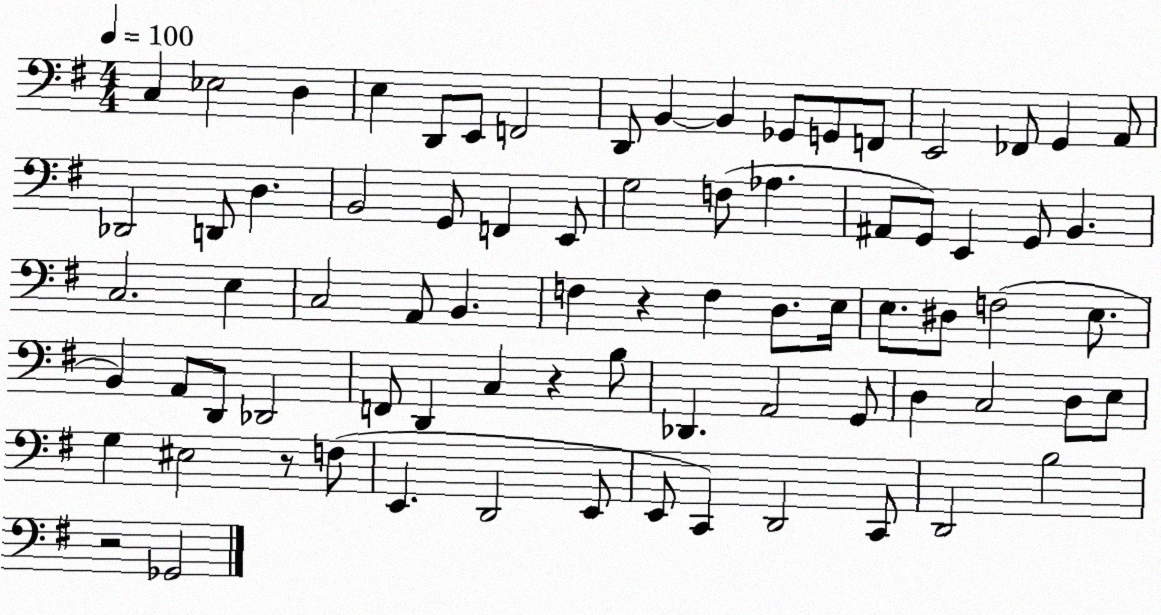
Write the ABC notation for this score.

X:1
T:
M:4/4
L:1/8
Q:1/4=100
K:G clef=bass
C,2 _E,4 D,2 | E,2 D,, E,, =F,,4 | D,, B,,2- B,,2 _G,, =G,, =F,, | E,,4 _F,, G,,2 A,, |
_D,,4 =D,, =D,3 | B,,4 G,, =F,,2 E,, | G,4 (=F, _A,3 | ^A,, G,,) E,,2 G,, B,,3 |
C,6 E,2 | C,4 A,, B,,3 | =F,2 z2 =F,2 D,3/2 E,/2 | E,3/2 ^D, (=F,4 E,3/2 |
B,,2) A,, D,, _D,,4 | =F,, D,,2 C,2 z2 B, | _D,,3 A,,4 G,, | D,2 C,4 D, E, |
G,2 ^E,4 z (=F, | E,,3 D,,4 E,, | E,, C,,2) D,,4 C,, | D,,4 B,4 |
z4 _G,,4 |]